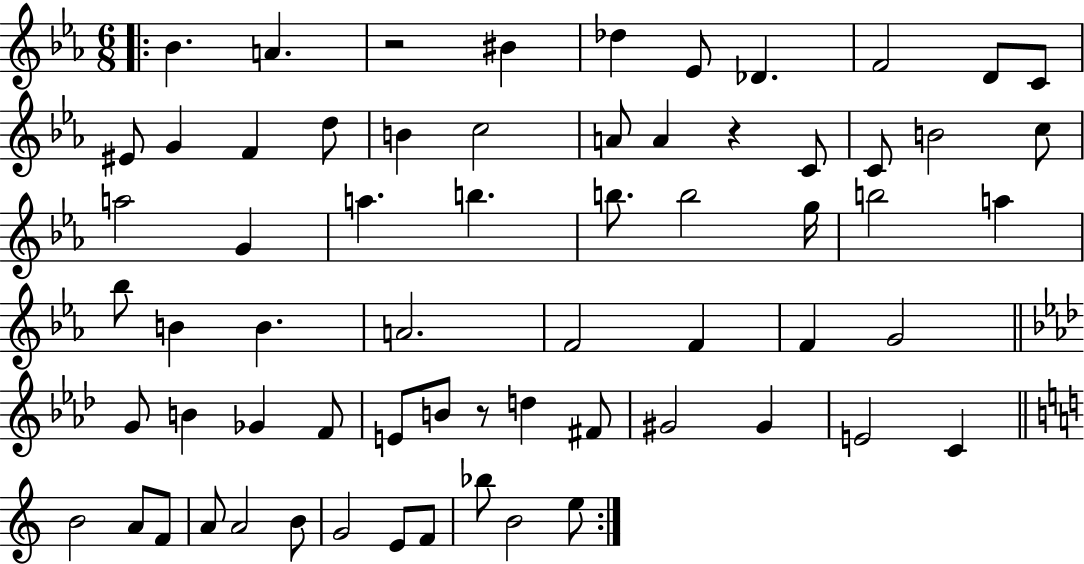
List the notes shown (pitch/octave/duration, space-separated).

Bb4/q. A4/q. R/h B#4/q Db5/q Eb4/e Db4/q. F4/h D4/e C4/e E#4/e G4/q F4/q D5/e B4/q C5/h A4/e A4/q R/q C4/e C4/e B4/h C5/e A5/h G4/q A5/q. B5/q. B5/e. B5/h G5/s B5/h A5/q Bb5/e B4/q B4/q. A4/h. F4/h F4/q F4/q G4/h G4/e B4/q Gb4/q F4/e E4/e B4/e R/e D5/q F#4/e G#4/h G#4/q E4/h C4/q B4/h A4/e F4/e A4/e A4/h B4/e G4/h E4/e F4/e Bb5/e B4/h E5/e